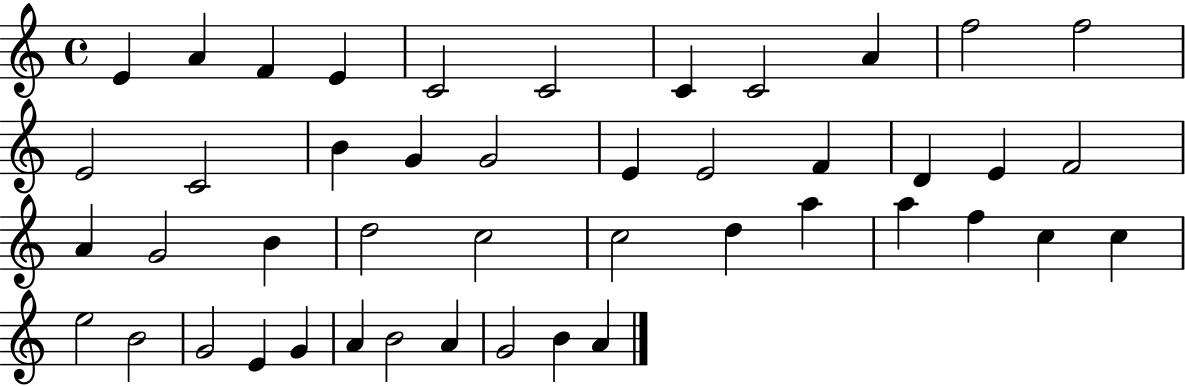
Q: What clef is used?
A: treble